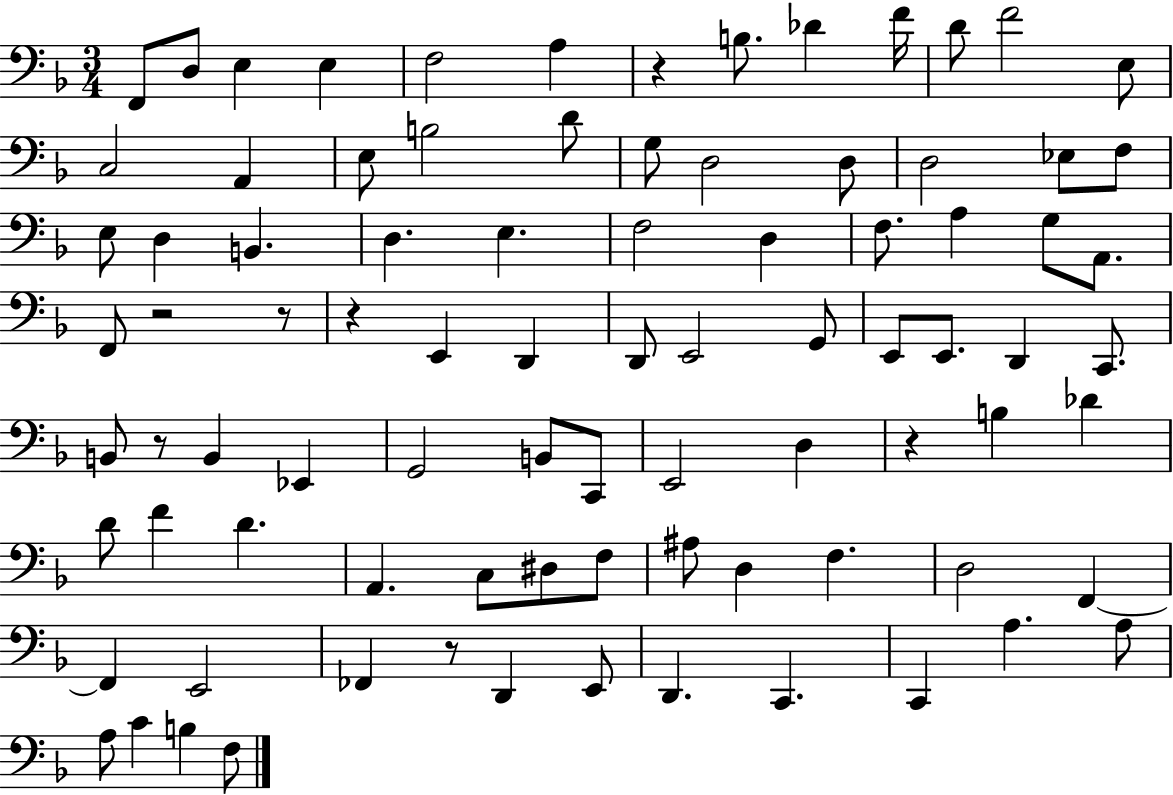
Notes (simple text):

F2/e D3/e E3/q E3/q F3/h A3/q R/q B3/e. Db4/q F4/s D4/e F4/h E3/e C3/h A2/q E3/e B3/h D4/e G3/e D3/h D3/e D3/h Eb3/e F3/e E3/e D3/q B2/q. D3/q. E3/q. F3/h D3/q F3/e. A3/q G3/e A2/e. F2/e R/h R/e R/q E2/q D2/q D2/e E2/h G2/e E2/e E2/e. D2/q C2/e. B2/e R/e B2/q Eb2/q G2/h B2/e C2/e E2/h D3/q R/q B3/q Db4/q D4/e F4/q D4/q. A2/q. C3/e D#3/e F3/e A#3/e D3/q F3/q. D3/h F2/q F2/q E2/h Fb2/q R/e D2/q E2/e D2/q. C2/q. C2/q A3/q. A3/e A3/e C4/q B3/q F3/e